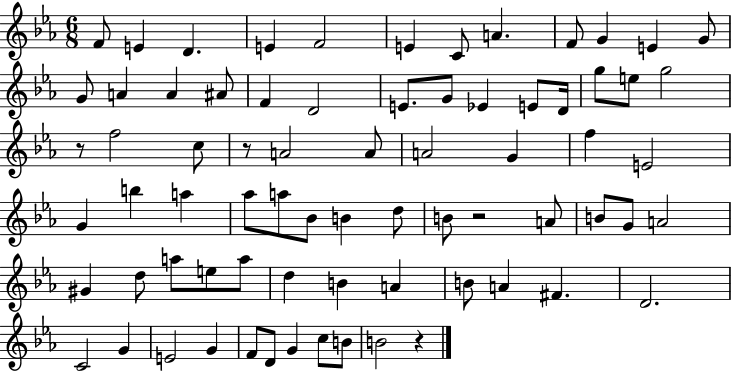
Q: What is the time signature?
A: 6/8